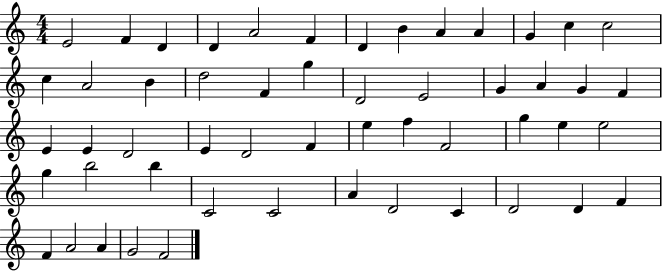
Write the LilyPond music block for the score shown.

{
  \clef treble
  \numericTimeSignature
  \time 4/4
  \key c \major
  e'2 f'4 d'4 | d'4 a'2 f'4 | d'4 b'4 a'4 a'4 | g'4 c''4 c''2 | \break c''4 a'2 b'4 | d''2 f'4 g''4 | d'2 e'2 | g'4 a'4 g'4 f'4 | \break e'4 e'4 d'2 | e'4 d'2 f'4 | e''4 f''4 f'2 | g''4 e''4 e''2 | \break g''4 b''2 b''4 | c'2 c'2 | a'4 d'2 c'4 | d'2 d'4 f'4 | \break f'4 a'2 a'4 | g'2 f'2 | \bar "|."
}